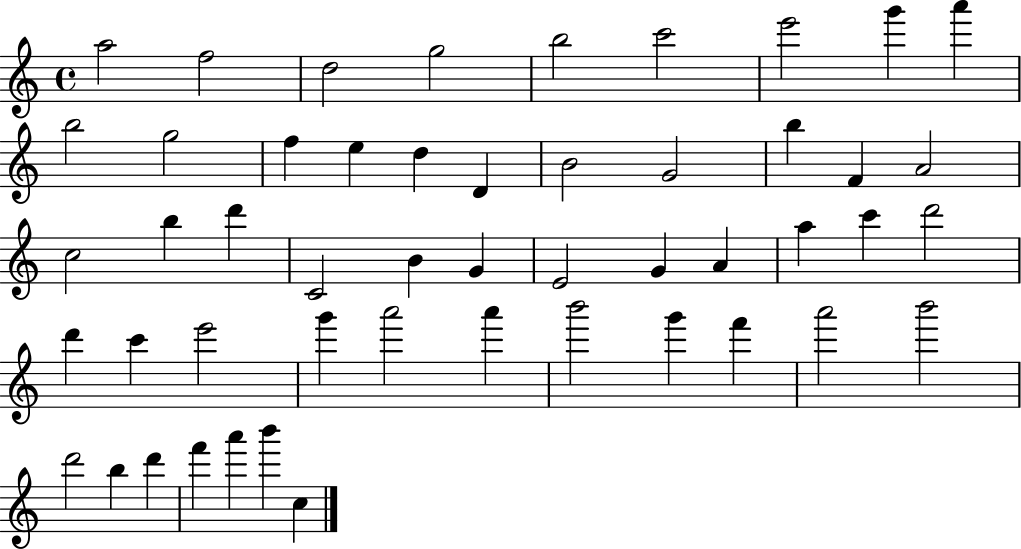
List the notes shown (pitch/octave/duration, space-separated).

A5/h F5/h D5/h G5/h B5/h C6/h E6/h G6/q A6/q B5/h G5/h F5/q E5/q D5/q D4/q B4/h G4/h B5/q F4/q A4/h C5/h B5/q D6/q C4/h B4/q G4/q E4/h G4/q A4/q A5/q C6/q D6/h D6/q C6/q E6/h G6/q A6/h A6/q B6/h G6/q F6/q A6/h B6/h D6/h B5/q D6/q F6/q A6/q B6/q C5/q